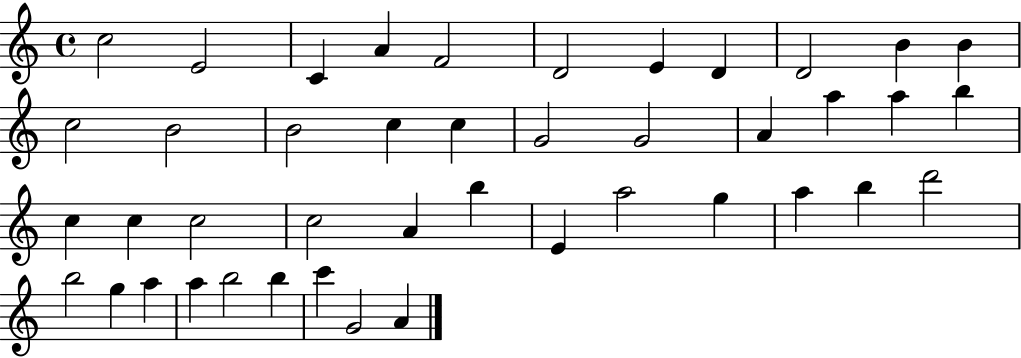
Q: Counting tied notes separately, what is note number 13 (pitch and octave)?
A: B4